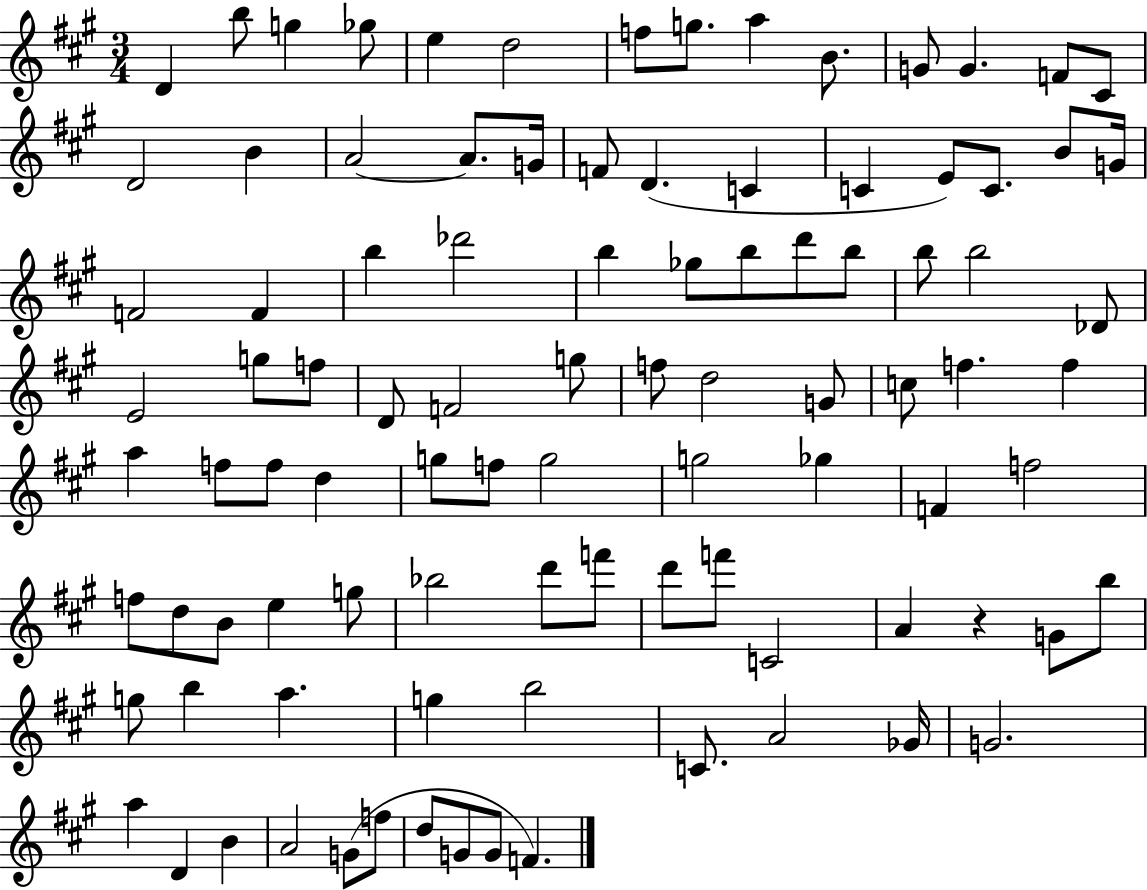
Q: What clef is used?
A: treble